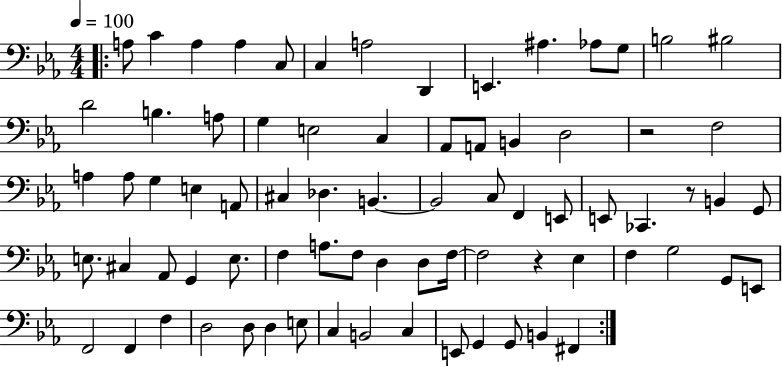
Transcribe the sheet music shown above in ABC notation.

X:1
T:
M:4/4
L:1/8
Q:1/4=100
K:Eb clef=bass
|: =A, C2 =A,2 =A,2 C, | C,2 =A,4 D,,2 | =E,,3 ^A,3 _A, G, | =B,4 ^B,4 |
D4 =B,3 =A, | G,2 =E,4 C,2 | A,, =A,, =B,,2 D,4 | z4 F,4 |
=A,2 =A, G,2 =E,2 =A,, | ^C,2 _D,3 =B,,3- | =B,,4 C, F,,2 =E,, | =E,, _C,,3 z =B,,2 G,, |
=E,3/2 ^C,2 A,, G,,2 =E,3/2 | F,2 =A,3/2 F, D,2 D, F,/2- | F,4 z2 E,2 | F,2 G,4 G,, =E,, |
F,,4 F,,2 F,2 | D,4 D, D,2 =E, | C,2 =B,,4 C,2 | =E,, G,,2 G,, =B,,2 ^F,,2 :|